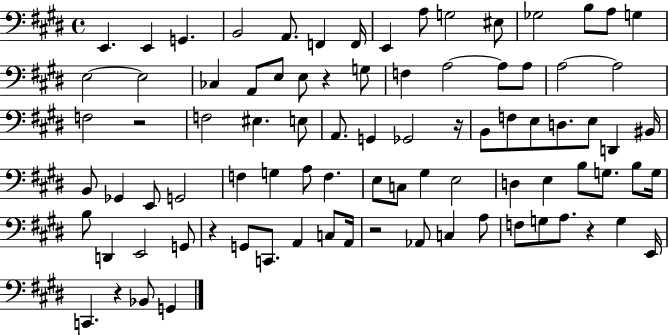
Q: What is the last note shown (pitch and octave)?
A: G2